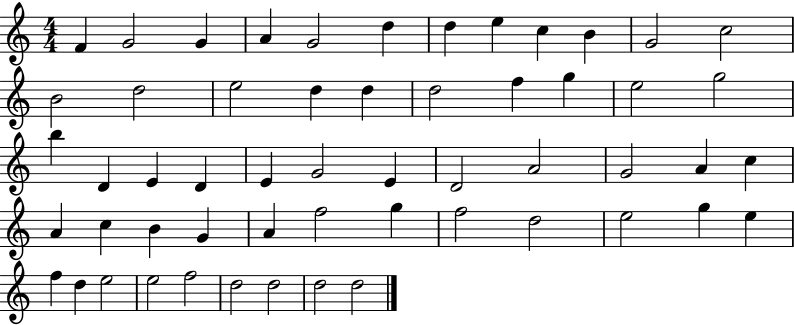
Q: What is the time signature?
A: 4/4